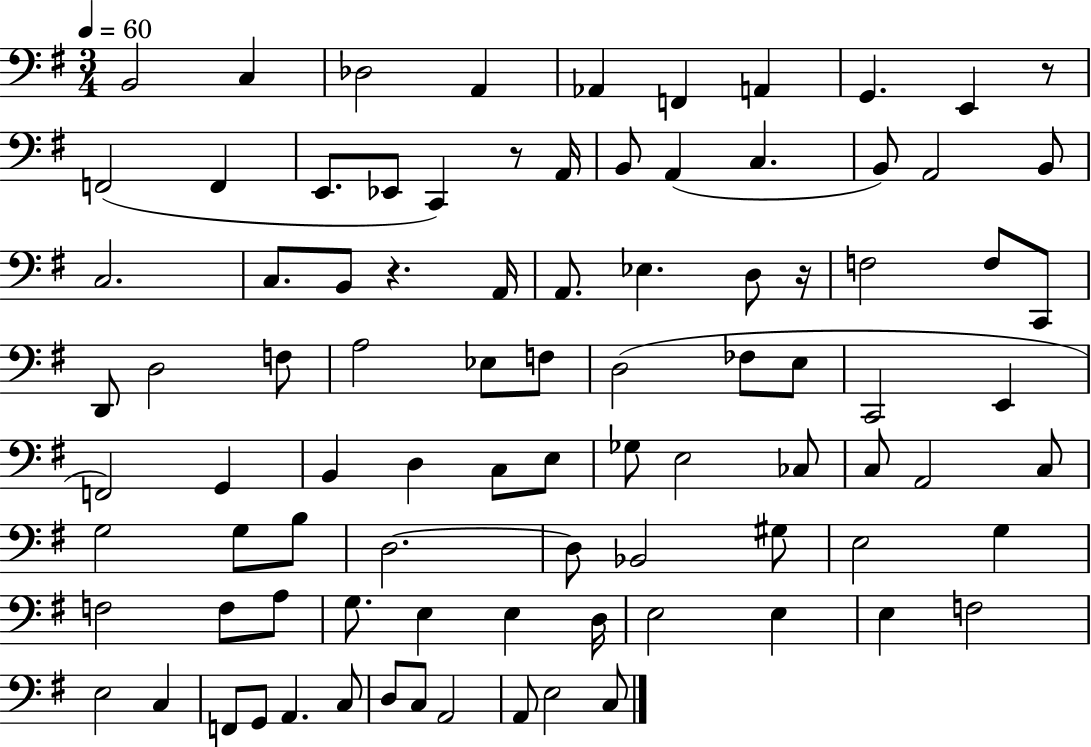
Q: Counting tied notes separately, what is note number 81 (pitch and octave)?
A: D3